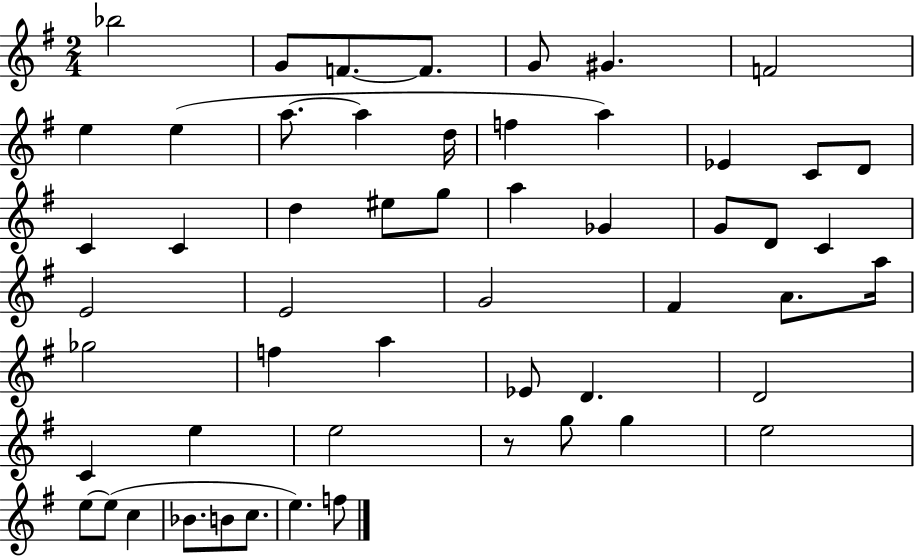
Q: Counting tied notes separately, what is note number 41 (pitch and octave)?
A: E5